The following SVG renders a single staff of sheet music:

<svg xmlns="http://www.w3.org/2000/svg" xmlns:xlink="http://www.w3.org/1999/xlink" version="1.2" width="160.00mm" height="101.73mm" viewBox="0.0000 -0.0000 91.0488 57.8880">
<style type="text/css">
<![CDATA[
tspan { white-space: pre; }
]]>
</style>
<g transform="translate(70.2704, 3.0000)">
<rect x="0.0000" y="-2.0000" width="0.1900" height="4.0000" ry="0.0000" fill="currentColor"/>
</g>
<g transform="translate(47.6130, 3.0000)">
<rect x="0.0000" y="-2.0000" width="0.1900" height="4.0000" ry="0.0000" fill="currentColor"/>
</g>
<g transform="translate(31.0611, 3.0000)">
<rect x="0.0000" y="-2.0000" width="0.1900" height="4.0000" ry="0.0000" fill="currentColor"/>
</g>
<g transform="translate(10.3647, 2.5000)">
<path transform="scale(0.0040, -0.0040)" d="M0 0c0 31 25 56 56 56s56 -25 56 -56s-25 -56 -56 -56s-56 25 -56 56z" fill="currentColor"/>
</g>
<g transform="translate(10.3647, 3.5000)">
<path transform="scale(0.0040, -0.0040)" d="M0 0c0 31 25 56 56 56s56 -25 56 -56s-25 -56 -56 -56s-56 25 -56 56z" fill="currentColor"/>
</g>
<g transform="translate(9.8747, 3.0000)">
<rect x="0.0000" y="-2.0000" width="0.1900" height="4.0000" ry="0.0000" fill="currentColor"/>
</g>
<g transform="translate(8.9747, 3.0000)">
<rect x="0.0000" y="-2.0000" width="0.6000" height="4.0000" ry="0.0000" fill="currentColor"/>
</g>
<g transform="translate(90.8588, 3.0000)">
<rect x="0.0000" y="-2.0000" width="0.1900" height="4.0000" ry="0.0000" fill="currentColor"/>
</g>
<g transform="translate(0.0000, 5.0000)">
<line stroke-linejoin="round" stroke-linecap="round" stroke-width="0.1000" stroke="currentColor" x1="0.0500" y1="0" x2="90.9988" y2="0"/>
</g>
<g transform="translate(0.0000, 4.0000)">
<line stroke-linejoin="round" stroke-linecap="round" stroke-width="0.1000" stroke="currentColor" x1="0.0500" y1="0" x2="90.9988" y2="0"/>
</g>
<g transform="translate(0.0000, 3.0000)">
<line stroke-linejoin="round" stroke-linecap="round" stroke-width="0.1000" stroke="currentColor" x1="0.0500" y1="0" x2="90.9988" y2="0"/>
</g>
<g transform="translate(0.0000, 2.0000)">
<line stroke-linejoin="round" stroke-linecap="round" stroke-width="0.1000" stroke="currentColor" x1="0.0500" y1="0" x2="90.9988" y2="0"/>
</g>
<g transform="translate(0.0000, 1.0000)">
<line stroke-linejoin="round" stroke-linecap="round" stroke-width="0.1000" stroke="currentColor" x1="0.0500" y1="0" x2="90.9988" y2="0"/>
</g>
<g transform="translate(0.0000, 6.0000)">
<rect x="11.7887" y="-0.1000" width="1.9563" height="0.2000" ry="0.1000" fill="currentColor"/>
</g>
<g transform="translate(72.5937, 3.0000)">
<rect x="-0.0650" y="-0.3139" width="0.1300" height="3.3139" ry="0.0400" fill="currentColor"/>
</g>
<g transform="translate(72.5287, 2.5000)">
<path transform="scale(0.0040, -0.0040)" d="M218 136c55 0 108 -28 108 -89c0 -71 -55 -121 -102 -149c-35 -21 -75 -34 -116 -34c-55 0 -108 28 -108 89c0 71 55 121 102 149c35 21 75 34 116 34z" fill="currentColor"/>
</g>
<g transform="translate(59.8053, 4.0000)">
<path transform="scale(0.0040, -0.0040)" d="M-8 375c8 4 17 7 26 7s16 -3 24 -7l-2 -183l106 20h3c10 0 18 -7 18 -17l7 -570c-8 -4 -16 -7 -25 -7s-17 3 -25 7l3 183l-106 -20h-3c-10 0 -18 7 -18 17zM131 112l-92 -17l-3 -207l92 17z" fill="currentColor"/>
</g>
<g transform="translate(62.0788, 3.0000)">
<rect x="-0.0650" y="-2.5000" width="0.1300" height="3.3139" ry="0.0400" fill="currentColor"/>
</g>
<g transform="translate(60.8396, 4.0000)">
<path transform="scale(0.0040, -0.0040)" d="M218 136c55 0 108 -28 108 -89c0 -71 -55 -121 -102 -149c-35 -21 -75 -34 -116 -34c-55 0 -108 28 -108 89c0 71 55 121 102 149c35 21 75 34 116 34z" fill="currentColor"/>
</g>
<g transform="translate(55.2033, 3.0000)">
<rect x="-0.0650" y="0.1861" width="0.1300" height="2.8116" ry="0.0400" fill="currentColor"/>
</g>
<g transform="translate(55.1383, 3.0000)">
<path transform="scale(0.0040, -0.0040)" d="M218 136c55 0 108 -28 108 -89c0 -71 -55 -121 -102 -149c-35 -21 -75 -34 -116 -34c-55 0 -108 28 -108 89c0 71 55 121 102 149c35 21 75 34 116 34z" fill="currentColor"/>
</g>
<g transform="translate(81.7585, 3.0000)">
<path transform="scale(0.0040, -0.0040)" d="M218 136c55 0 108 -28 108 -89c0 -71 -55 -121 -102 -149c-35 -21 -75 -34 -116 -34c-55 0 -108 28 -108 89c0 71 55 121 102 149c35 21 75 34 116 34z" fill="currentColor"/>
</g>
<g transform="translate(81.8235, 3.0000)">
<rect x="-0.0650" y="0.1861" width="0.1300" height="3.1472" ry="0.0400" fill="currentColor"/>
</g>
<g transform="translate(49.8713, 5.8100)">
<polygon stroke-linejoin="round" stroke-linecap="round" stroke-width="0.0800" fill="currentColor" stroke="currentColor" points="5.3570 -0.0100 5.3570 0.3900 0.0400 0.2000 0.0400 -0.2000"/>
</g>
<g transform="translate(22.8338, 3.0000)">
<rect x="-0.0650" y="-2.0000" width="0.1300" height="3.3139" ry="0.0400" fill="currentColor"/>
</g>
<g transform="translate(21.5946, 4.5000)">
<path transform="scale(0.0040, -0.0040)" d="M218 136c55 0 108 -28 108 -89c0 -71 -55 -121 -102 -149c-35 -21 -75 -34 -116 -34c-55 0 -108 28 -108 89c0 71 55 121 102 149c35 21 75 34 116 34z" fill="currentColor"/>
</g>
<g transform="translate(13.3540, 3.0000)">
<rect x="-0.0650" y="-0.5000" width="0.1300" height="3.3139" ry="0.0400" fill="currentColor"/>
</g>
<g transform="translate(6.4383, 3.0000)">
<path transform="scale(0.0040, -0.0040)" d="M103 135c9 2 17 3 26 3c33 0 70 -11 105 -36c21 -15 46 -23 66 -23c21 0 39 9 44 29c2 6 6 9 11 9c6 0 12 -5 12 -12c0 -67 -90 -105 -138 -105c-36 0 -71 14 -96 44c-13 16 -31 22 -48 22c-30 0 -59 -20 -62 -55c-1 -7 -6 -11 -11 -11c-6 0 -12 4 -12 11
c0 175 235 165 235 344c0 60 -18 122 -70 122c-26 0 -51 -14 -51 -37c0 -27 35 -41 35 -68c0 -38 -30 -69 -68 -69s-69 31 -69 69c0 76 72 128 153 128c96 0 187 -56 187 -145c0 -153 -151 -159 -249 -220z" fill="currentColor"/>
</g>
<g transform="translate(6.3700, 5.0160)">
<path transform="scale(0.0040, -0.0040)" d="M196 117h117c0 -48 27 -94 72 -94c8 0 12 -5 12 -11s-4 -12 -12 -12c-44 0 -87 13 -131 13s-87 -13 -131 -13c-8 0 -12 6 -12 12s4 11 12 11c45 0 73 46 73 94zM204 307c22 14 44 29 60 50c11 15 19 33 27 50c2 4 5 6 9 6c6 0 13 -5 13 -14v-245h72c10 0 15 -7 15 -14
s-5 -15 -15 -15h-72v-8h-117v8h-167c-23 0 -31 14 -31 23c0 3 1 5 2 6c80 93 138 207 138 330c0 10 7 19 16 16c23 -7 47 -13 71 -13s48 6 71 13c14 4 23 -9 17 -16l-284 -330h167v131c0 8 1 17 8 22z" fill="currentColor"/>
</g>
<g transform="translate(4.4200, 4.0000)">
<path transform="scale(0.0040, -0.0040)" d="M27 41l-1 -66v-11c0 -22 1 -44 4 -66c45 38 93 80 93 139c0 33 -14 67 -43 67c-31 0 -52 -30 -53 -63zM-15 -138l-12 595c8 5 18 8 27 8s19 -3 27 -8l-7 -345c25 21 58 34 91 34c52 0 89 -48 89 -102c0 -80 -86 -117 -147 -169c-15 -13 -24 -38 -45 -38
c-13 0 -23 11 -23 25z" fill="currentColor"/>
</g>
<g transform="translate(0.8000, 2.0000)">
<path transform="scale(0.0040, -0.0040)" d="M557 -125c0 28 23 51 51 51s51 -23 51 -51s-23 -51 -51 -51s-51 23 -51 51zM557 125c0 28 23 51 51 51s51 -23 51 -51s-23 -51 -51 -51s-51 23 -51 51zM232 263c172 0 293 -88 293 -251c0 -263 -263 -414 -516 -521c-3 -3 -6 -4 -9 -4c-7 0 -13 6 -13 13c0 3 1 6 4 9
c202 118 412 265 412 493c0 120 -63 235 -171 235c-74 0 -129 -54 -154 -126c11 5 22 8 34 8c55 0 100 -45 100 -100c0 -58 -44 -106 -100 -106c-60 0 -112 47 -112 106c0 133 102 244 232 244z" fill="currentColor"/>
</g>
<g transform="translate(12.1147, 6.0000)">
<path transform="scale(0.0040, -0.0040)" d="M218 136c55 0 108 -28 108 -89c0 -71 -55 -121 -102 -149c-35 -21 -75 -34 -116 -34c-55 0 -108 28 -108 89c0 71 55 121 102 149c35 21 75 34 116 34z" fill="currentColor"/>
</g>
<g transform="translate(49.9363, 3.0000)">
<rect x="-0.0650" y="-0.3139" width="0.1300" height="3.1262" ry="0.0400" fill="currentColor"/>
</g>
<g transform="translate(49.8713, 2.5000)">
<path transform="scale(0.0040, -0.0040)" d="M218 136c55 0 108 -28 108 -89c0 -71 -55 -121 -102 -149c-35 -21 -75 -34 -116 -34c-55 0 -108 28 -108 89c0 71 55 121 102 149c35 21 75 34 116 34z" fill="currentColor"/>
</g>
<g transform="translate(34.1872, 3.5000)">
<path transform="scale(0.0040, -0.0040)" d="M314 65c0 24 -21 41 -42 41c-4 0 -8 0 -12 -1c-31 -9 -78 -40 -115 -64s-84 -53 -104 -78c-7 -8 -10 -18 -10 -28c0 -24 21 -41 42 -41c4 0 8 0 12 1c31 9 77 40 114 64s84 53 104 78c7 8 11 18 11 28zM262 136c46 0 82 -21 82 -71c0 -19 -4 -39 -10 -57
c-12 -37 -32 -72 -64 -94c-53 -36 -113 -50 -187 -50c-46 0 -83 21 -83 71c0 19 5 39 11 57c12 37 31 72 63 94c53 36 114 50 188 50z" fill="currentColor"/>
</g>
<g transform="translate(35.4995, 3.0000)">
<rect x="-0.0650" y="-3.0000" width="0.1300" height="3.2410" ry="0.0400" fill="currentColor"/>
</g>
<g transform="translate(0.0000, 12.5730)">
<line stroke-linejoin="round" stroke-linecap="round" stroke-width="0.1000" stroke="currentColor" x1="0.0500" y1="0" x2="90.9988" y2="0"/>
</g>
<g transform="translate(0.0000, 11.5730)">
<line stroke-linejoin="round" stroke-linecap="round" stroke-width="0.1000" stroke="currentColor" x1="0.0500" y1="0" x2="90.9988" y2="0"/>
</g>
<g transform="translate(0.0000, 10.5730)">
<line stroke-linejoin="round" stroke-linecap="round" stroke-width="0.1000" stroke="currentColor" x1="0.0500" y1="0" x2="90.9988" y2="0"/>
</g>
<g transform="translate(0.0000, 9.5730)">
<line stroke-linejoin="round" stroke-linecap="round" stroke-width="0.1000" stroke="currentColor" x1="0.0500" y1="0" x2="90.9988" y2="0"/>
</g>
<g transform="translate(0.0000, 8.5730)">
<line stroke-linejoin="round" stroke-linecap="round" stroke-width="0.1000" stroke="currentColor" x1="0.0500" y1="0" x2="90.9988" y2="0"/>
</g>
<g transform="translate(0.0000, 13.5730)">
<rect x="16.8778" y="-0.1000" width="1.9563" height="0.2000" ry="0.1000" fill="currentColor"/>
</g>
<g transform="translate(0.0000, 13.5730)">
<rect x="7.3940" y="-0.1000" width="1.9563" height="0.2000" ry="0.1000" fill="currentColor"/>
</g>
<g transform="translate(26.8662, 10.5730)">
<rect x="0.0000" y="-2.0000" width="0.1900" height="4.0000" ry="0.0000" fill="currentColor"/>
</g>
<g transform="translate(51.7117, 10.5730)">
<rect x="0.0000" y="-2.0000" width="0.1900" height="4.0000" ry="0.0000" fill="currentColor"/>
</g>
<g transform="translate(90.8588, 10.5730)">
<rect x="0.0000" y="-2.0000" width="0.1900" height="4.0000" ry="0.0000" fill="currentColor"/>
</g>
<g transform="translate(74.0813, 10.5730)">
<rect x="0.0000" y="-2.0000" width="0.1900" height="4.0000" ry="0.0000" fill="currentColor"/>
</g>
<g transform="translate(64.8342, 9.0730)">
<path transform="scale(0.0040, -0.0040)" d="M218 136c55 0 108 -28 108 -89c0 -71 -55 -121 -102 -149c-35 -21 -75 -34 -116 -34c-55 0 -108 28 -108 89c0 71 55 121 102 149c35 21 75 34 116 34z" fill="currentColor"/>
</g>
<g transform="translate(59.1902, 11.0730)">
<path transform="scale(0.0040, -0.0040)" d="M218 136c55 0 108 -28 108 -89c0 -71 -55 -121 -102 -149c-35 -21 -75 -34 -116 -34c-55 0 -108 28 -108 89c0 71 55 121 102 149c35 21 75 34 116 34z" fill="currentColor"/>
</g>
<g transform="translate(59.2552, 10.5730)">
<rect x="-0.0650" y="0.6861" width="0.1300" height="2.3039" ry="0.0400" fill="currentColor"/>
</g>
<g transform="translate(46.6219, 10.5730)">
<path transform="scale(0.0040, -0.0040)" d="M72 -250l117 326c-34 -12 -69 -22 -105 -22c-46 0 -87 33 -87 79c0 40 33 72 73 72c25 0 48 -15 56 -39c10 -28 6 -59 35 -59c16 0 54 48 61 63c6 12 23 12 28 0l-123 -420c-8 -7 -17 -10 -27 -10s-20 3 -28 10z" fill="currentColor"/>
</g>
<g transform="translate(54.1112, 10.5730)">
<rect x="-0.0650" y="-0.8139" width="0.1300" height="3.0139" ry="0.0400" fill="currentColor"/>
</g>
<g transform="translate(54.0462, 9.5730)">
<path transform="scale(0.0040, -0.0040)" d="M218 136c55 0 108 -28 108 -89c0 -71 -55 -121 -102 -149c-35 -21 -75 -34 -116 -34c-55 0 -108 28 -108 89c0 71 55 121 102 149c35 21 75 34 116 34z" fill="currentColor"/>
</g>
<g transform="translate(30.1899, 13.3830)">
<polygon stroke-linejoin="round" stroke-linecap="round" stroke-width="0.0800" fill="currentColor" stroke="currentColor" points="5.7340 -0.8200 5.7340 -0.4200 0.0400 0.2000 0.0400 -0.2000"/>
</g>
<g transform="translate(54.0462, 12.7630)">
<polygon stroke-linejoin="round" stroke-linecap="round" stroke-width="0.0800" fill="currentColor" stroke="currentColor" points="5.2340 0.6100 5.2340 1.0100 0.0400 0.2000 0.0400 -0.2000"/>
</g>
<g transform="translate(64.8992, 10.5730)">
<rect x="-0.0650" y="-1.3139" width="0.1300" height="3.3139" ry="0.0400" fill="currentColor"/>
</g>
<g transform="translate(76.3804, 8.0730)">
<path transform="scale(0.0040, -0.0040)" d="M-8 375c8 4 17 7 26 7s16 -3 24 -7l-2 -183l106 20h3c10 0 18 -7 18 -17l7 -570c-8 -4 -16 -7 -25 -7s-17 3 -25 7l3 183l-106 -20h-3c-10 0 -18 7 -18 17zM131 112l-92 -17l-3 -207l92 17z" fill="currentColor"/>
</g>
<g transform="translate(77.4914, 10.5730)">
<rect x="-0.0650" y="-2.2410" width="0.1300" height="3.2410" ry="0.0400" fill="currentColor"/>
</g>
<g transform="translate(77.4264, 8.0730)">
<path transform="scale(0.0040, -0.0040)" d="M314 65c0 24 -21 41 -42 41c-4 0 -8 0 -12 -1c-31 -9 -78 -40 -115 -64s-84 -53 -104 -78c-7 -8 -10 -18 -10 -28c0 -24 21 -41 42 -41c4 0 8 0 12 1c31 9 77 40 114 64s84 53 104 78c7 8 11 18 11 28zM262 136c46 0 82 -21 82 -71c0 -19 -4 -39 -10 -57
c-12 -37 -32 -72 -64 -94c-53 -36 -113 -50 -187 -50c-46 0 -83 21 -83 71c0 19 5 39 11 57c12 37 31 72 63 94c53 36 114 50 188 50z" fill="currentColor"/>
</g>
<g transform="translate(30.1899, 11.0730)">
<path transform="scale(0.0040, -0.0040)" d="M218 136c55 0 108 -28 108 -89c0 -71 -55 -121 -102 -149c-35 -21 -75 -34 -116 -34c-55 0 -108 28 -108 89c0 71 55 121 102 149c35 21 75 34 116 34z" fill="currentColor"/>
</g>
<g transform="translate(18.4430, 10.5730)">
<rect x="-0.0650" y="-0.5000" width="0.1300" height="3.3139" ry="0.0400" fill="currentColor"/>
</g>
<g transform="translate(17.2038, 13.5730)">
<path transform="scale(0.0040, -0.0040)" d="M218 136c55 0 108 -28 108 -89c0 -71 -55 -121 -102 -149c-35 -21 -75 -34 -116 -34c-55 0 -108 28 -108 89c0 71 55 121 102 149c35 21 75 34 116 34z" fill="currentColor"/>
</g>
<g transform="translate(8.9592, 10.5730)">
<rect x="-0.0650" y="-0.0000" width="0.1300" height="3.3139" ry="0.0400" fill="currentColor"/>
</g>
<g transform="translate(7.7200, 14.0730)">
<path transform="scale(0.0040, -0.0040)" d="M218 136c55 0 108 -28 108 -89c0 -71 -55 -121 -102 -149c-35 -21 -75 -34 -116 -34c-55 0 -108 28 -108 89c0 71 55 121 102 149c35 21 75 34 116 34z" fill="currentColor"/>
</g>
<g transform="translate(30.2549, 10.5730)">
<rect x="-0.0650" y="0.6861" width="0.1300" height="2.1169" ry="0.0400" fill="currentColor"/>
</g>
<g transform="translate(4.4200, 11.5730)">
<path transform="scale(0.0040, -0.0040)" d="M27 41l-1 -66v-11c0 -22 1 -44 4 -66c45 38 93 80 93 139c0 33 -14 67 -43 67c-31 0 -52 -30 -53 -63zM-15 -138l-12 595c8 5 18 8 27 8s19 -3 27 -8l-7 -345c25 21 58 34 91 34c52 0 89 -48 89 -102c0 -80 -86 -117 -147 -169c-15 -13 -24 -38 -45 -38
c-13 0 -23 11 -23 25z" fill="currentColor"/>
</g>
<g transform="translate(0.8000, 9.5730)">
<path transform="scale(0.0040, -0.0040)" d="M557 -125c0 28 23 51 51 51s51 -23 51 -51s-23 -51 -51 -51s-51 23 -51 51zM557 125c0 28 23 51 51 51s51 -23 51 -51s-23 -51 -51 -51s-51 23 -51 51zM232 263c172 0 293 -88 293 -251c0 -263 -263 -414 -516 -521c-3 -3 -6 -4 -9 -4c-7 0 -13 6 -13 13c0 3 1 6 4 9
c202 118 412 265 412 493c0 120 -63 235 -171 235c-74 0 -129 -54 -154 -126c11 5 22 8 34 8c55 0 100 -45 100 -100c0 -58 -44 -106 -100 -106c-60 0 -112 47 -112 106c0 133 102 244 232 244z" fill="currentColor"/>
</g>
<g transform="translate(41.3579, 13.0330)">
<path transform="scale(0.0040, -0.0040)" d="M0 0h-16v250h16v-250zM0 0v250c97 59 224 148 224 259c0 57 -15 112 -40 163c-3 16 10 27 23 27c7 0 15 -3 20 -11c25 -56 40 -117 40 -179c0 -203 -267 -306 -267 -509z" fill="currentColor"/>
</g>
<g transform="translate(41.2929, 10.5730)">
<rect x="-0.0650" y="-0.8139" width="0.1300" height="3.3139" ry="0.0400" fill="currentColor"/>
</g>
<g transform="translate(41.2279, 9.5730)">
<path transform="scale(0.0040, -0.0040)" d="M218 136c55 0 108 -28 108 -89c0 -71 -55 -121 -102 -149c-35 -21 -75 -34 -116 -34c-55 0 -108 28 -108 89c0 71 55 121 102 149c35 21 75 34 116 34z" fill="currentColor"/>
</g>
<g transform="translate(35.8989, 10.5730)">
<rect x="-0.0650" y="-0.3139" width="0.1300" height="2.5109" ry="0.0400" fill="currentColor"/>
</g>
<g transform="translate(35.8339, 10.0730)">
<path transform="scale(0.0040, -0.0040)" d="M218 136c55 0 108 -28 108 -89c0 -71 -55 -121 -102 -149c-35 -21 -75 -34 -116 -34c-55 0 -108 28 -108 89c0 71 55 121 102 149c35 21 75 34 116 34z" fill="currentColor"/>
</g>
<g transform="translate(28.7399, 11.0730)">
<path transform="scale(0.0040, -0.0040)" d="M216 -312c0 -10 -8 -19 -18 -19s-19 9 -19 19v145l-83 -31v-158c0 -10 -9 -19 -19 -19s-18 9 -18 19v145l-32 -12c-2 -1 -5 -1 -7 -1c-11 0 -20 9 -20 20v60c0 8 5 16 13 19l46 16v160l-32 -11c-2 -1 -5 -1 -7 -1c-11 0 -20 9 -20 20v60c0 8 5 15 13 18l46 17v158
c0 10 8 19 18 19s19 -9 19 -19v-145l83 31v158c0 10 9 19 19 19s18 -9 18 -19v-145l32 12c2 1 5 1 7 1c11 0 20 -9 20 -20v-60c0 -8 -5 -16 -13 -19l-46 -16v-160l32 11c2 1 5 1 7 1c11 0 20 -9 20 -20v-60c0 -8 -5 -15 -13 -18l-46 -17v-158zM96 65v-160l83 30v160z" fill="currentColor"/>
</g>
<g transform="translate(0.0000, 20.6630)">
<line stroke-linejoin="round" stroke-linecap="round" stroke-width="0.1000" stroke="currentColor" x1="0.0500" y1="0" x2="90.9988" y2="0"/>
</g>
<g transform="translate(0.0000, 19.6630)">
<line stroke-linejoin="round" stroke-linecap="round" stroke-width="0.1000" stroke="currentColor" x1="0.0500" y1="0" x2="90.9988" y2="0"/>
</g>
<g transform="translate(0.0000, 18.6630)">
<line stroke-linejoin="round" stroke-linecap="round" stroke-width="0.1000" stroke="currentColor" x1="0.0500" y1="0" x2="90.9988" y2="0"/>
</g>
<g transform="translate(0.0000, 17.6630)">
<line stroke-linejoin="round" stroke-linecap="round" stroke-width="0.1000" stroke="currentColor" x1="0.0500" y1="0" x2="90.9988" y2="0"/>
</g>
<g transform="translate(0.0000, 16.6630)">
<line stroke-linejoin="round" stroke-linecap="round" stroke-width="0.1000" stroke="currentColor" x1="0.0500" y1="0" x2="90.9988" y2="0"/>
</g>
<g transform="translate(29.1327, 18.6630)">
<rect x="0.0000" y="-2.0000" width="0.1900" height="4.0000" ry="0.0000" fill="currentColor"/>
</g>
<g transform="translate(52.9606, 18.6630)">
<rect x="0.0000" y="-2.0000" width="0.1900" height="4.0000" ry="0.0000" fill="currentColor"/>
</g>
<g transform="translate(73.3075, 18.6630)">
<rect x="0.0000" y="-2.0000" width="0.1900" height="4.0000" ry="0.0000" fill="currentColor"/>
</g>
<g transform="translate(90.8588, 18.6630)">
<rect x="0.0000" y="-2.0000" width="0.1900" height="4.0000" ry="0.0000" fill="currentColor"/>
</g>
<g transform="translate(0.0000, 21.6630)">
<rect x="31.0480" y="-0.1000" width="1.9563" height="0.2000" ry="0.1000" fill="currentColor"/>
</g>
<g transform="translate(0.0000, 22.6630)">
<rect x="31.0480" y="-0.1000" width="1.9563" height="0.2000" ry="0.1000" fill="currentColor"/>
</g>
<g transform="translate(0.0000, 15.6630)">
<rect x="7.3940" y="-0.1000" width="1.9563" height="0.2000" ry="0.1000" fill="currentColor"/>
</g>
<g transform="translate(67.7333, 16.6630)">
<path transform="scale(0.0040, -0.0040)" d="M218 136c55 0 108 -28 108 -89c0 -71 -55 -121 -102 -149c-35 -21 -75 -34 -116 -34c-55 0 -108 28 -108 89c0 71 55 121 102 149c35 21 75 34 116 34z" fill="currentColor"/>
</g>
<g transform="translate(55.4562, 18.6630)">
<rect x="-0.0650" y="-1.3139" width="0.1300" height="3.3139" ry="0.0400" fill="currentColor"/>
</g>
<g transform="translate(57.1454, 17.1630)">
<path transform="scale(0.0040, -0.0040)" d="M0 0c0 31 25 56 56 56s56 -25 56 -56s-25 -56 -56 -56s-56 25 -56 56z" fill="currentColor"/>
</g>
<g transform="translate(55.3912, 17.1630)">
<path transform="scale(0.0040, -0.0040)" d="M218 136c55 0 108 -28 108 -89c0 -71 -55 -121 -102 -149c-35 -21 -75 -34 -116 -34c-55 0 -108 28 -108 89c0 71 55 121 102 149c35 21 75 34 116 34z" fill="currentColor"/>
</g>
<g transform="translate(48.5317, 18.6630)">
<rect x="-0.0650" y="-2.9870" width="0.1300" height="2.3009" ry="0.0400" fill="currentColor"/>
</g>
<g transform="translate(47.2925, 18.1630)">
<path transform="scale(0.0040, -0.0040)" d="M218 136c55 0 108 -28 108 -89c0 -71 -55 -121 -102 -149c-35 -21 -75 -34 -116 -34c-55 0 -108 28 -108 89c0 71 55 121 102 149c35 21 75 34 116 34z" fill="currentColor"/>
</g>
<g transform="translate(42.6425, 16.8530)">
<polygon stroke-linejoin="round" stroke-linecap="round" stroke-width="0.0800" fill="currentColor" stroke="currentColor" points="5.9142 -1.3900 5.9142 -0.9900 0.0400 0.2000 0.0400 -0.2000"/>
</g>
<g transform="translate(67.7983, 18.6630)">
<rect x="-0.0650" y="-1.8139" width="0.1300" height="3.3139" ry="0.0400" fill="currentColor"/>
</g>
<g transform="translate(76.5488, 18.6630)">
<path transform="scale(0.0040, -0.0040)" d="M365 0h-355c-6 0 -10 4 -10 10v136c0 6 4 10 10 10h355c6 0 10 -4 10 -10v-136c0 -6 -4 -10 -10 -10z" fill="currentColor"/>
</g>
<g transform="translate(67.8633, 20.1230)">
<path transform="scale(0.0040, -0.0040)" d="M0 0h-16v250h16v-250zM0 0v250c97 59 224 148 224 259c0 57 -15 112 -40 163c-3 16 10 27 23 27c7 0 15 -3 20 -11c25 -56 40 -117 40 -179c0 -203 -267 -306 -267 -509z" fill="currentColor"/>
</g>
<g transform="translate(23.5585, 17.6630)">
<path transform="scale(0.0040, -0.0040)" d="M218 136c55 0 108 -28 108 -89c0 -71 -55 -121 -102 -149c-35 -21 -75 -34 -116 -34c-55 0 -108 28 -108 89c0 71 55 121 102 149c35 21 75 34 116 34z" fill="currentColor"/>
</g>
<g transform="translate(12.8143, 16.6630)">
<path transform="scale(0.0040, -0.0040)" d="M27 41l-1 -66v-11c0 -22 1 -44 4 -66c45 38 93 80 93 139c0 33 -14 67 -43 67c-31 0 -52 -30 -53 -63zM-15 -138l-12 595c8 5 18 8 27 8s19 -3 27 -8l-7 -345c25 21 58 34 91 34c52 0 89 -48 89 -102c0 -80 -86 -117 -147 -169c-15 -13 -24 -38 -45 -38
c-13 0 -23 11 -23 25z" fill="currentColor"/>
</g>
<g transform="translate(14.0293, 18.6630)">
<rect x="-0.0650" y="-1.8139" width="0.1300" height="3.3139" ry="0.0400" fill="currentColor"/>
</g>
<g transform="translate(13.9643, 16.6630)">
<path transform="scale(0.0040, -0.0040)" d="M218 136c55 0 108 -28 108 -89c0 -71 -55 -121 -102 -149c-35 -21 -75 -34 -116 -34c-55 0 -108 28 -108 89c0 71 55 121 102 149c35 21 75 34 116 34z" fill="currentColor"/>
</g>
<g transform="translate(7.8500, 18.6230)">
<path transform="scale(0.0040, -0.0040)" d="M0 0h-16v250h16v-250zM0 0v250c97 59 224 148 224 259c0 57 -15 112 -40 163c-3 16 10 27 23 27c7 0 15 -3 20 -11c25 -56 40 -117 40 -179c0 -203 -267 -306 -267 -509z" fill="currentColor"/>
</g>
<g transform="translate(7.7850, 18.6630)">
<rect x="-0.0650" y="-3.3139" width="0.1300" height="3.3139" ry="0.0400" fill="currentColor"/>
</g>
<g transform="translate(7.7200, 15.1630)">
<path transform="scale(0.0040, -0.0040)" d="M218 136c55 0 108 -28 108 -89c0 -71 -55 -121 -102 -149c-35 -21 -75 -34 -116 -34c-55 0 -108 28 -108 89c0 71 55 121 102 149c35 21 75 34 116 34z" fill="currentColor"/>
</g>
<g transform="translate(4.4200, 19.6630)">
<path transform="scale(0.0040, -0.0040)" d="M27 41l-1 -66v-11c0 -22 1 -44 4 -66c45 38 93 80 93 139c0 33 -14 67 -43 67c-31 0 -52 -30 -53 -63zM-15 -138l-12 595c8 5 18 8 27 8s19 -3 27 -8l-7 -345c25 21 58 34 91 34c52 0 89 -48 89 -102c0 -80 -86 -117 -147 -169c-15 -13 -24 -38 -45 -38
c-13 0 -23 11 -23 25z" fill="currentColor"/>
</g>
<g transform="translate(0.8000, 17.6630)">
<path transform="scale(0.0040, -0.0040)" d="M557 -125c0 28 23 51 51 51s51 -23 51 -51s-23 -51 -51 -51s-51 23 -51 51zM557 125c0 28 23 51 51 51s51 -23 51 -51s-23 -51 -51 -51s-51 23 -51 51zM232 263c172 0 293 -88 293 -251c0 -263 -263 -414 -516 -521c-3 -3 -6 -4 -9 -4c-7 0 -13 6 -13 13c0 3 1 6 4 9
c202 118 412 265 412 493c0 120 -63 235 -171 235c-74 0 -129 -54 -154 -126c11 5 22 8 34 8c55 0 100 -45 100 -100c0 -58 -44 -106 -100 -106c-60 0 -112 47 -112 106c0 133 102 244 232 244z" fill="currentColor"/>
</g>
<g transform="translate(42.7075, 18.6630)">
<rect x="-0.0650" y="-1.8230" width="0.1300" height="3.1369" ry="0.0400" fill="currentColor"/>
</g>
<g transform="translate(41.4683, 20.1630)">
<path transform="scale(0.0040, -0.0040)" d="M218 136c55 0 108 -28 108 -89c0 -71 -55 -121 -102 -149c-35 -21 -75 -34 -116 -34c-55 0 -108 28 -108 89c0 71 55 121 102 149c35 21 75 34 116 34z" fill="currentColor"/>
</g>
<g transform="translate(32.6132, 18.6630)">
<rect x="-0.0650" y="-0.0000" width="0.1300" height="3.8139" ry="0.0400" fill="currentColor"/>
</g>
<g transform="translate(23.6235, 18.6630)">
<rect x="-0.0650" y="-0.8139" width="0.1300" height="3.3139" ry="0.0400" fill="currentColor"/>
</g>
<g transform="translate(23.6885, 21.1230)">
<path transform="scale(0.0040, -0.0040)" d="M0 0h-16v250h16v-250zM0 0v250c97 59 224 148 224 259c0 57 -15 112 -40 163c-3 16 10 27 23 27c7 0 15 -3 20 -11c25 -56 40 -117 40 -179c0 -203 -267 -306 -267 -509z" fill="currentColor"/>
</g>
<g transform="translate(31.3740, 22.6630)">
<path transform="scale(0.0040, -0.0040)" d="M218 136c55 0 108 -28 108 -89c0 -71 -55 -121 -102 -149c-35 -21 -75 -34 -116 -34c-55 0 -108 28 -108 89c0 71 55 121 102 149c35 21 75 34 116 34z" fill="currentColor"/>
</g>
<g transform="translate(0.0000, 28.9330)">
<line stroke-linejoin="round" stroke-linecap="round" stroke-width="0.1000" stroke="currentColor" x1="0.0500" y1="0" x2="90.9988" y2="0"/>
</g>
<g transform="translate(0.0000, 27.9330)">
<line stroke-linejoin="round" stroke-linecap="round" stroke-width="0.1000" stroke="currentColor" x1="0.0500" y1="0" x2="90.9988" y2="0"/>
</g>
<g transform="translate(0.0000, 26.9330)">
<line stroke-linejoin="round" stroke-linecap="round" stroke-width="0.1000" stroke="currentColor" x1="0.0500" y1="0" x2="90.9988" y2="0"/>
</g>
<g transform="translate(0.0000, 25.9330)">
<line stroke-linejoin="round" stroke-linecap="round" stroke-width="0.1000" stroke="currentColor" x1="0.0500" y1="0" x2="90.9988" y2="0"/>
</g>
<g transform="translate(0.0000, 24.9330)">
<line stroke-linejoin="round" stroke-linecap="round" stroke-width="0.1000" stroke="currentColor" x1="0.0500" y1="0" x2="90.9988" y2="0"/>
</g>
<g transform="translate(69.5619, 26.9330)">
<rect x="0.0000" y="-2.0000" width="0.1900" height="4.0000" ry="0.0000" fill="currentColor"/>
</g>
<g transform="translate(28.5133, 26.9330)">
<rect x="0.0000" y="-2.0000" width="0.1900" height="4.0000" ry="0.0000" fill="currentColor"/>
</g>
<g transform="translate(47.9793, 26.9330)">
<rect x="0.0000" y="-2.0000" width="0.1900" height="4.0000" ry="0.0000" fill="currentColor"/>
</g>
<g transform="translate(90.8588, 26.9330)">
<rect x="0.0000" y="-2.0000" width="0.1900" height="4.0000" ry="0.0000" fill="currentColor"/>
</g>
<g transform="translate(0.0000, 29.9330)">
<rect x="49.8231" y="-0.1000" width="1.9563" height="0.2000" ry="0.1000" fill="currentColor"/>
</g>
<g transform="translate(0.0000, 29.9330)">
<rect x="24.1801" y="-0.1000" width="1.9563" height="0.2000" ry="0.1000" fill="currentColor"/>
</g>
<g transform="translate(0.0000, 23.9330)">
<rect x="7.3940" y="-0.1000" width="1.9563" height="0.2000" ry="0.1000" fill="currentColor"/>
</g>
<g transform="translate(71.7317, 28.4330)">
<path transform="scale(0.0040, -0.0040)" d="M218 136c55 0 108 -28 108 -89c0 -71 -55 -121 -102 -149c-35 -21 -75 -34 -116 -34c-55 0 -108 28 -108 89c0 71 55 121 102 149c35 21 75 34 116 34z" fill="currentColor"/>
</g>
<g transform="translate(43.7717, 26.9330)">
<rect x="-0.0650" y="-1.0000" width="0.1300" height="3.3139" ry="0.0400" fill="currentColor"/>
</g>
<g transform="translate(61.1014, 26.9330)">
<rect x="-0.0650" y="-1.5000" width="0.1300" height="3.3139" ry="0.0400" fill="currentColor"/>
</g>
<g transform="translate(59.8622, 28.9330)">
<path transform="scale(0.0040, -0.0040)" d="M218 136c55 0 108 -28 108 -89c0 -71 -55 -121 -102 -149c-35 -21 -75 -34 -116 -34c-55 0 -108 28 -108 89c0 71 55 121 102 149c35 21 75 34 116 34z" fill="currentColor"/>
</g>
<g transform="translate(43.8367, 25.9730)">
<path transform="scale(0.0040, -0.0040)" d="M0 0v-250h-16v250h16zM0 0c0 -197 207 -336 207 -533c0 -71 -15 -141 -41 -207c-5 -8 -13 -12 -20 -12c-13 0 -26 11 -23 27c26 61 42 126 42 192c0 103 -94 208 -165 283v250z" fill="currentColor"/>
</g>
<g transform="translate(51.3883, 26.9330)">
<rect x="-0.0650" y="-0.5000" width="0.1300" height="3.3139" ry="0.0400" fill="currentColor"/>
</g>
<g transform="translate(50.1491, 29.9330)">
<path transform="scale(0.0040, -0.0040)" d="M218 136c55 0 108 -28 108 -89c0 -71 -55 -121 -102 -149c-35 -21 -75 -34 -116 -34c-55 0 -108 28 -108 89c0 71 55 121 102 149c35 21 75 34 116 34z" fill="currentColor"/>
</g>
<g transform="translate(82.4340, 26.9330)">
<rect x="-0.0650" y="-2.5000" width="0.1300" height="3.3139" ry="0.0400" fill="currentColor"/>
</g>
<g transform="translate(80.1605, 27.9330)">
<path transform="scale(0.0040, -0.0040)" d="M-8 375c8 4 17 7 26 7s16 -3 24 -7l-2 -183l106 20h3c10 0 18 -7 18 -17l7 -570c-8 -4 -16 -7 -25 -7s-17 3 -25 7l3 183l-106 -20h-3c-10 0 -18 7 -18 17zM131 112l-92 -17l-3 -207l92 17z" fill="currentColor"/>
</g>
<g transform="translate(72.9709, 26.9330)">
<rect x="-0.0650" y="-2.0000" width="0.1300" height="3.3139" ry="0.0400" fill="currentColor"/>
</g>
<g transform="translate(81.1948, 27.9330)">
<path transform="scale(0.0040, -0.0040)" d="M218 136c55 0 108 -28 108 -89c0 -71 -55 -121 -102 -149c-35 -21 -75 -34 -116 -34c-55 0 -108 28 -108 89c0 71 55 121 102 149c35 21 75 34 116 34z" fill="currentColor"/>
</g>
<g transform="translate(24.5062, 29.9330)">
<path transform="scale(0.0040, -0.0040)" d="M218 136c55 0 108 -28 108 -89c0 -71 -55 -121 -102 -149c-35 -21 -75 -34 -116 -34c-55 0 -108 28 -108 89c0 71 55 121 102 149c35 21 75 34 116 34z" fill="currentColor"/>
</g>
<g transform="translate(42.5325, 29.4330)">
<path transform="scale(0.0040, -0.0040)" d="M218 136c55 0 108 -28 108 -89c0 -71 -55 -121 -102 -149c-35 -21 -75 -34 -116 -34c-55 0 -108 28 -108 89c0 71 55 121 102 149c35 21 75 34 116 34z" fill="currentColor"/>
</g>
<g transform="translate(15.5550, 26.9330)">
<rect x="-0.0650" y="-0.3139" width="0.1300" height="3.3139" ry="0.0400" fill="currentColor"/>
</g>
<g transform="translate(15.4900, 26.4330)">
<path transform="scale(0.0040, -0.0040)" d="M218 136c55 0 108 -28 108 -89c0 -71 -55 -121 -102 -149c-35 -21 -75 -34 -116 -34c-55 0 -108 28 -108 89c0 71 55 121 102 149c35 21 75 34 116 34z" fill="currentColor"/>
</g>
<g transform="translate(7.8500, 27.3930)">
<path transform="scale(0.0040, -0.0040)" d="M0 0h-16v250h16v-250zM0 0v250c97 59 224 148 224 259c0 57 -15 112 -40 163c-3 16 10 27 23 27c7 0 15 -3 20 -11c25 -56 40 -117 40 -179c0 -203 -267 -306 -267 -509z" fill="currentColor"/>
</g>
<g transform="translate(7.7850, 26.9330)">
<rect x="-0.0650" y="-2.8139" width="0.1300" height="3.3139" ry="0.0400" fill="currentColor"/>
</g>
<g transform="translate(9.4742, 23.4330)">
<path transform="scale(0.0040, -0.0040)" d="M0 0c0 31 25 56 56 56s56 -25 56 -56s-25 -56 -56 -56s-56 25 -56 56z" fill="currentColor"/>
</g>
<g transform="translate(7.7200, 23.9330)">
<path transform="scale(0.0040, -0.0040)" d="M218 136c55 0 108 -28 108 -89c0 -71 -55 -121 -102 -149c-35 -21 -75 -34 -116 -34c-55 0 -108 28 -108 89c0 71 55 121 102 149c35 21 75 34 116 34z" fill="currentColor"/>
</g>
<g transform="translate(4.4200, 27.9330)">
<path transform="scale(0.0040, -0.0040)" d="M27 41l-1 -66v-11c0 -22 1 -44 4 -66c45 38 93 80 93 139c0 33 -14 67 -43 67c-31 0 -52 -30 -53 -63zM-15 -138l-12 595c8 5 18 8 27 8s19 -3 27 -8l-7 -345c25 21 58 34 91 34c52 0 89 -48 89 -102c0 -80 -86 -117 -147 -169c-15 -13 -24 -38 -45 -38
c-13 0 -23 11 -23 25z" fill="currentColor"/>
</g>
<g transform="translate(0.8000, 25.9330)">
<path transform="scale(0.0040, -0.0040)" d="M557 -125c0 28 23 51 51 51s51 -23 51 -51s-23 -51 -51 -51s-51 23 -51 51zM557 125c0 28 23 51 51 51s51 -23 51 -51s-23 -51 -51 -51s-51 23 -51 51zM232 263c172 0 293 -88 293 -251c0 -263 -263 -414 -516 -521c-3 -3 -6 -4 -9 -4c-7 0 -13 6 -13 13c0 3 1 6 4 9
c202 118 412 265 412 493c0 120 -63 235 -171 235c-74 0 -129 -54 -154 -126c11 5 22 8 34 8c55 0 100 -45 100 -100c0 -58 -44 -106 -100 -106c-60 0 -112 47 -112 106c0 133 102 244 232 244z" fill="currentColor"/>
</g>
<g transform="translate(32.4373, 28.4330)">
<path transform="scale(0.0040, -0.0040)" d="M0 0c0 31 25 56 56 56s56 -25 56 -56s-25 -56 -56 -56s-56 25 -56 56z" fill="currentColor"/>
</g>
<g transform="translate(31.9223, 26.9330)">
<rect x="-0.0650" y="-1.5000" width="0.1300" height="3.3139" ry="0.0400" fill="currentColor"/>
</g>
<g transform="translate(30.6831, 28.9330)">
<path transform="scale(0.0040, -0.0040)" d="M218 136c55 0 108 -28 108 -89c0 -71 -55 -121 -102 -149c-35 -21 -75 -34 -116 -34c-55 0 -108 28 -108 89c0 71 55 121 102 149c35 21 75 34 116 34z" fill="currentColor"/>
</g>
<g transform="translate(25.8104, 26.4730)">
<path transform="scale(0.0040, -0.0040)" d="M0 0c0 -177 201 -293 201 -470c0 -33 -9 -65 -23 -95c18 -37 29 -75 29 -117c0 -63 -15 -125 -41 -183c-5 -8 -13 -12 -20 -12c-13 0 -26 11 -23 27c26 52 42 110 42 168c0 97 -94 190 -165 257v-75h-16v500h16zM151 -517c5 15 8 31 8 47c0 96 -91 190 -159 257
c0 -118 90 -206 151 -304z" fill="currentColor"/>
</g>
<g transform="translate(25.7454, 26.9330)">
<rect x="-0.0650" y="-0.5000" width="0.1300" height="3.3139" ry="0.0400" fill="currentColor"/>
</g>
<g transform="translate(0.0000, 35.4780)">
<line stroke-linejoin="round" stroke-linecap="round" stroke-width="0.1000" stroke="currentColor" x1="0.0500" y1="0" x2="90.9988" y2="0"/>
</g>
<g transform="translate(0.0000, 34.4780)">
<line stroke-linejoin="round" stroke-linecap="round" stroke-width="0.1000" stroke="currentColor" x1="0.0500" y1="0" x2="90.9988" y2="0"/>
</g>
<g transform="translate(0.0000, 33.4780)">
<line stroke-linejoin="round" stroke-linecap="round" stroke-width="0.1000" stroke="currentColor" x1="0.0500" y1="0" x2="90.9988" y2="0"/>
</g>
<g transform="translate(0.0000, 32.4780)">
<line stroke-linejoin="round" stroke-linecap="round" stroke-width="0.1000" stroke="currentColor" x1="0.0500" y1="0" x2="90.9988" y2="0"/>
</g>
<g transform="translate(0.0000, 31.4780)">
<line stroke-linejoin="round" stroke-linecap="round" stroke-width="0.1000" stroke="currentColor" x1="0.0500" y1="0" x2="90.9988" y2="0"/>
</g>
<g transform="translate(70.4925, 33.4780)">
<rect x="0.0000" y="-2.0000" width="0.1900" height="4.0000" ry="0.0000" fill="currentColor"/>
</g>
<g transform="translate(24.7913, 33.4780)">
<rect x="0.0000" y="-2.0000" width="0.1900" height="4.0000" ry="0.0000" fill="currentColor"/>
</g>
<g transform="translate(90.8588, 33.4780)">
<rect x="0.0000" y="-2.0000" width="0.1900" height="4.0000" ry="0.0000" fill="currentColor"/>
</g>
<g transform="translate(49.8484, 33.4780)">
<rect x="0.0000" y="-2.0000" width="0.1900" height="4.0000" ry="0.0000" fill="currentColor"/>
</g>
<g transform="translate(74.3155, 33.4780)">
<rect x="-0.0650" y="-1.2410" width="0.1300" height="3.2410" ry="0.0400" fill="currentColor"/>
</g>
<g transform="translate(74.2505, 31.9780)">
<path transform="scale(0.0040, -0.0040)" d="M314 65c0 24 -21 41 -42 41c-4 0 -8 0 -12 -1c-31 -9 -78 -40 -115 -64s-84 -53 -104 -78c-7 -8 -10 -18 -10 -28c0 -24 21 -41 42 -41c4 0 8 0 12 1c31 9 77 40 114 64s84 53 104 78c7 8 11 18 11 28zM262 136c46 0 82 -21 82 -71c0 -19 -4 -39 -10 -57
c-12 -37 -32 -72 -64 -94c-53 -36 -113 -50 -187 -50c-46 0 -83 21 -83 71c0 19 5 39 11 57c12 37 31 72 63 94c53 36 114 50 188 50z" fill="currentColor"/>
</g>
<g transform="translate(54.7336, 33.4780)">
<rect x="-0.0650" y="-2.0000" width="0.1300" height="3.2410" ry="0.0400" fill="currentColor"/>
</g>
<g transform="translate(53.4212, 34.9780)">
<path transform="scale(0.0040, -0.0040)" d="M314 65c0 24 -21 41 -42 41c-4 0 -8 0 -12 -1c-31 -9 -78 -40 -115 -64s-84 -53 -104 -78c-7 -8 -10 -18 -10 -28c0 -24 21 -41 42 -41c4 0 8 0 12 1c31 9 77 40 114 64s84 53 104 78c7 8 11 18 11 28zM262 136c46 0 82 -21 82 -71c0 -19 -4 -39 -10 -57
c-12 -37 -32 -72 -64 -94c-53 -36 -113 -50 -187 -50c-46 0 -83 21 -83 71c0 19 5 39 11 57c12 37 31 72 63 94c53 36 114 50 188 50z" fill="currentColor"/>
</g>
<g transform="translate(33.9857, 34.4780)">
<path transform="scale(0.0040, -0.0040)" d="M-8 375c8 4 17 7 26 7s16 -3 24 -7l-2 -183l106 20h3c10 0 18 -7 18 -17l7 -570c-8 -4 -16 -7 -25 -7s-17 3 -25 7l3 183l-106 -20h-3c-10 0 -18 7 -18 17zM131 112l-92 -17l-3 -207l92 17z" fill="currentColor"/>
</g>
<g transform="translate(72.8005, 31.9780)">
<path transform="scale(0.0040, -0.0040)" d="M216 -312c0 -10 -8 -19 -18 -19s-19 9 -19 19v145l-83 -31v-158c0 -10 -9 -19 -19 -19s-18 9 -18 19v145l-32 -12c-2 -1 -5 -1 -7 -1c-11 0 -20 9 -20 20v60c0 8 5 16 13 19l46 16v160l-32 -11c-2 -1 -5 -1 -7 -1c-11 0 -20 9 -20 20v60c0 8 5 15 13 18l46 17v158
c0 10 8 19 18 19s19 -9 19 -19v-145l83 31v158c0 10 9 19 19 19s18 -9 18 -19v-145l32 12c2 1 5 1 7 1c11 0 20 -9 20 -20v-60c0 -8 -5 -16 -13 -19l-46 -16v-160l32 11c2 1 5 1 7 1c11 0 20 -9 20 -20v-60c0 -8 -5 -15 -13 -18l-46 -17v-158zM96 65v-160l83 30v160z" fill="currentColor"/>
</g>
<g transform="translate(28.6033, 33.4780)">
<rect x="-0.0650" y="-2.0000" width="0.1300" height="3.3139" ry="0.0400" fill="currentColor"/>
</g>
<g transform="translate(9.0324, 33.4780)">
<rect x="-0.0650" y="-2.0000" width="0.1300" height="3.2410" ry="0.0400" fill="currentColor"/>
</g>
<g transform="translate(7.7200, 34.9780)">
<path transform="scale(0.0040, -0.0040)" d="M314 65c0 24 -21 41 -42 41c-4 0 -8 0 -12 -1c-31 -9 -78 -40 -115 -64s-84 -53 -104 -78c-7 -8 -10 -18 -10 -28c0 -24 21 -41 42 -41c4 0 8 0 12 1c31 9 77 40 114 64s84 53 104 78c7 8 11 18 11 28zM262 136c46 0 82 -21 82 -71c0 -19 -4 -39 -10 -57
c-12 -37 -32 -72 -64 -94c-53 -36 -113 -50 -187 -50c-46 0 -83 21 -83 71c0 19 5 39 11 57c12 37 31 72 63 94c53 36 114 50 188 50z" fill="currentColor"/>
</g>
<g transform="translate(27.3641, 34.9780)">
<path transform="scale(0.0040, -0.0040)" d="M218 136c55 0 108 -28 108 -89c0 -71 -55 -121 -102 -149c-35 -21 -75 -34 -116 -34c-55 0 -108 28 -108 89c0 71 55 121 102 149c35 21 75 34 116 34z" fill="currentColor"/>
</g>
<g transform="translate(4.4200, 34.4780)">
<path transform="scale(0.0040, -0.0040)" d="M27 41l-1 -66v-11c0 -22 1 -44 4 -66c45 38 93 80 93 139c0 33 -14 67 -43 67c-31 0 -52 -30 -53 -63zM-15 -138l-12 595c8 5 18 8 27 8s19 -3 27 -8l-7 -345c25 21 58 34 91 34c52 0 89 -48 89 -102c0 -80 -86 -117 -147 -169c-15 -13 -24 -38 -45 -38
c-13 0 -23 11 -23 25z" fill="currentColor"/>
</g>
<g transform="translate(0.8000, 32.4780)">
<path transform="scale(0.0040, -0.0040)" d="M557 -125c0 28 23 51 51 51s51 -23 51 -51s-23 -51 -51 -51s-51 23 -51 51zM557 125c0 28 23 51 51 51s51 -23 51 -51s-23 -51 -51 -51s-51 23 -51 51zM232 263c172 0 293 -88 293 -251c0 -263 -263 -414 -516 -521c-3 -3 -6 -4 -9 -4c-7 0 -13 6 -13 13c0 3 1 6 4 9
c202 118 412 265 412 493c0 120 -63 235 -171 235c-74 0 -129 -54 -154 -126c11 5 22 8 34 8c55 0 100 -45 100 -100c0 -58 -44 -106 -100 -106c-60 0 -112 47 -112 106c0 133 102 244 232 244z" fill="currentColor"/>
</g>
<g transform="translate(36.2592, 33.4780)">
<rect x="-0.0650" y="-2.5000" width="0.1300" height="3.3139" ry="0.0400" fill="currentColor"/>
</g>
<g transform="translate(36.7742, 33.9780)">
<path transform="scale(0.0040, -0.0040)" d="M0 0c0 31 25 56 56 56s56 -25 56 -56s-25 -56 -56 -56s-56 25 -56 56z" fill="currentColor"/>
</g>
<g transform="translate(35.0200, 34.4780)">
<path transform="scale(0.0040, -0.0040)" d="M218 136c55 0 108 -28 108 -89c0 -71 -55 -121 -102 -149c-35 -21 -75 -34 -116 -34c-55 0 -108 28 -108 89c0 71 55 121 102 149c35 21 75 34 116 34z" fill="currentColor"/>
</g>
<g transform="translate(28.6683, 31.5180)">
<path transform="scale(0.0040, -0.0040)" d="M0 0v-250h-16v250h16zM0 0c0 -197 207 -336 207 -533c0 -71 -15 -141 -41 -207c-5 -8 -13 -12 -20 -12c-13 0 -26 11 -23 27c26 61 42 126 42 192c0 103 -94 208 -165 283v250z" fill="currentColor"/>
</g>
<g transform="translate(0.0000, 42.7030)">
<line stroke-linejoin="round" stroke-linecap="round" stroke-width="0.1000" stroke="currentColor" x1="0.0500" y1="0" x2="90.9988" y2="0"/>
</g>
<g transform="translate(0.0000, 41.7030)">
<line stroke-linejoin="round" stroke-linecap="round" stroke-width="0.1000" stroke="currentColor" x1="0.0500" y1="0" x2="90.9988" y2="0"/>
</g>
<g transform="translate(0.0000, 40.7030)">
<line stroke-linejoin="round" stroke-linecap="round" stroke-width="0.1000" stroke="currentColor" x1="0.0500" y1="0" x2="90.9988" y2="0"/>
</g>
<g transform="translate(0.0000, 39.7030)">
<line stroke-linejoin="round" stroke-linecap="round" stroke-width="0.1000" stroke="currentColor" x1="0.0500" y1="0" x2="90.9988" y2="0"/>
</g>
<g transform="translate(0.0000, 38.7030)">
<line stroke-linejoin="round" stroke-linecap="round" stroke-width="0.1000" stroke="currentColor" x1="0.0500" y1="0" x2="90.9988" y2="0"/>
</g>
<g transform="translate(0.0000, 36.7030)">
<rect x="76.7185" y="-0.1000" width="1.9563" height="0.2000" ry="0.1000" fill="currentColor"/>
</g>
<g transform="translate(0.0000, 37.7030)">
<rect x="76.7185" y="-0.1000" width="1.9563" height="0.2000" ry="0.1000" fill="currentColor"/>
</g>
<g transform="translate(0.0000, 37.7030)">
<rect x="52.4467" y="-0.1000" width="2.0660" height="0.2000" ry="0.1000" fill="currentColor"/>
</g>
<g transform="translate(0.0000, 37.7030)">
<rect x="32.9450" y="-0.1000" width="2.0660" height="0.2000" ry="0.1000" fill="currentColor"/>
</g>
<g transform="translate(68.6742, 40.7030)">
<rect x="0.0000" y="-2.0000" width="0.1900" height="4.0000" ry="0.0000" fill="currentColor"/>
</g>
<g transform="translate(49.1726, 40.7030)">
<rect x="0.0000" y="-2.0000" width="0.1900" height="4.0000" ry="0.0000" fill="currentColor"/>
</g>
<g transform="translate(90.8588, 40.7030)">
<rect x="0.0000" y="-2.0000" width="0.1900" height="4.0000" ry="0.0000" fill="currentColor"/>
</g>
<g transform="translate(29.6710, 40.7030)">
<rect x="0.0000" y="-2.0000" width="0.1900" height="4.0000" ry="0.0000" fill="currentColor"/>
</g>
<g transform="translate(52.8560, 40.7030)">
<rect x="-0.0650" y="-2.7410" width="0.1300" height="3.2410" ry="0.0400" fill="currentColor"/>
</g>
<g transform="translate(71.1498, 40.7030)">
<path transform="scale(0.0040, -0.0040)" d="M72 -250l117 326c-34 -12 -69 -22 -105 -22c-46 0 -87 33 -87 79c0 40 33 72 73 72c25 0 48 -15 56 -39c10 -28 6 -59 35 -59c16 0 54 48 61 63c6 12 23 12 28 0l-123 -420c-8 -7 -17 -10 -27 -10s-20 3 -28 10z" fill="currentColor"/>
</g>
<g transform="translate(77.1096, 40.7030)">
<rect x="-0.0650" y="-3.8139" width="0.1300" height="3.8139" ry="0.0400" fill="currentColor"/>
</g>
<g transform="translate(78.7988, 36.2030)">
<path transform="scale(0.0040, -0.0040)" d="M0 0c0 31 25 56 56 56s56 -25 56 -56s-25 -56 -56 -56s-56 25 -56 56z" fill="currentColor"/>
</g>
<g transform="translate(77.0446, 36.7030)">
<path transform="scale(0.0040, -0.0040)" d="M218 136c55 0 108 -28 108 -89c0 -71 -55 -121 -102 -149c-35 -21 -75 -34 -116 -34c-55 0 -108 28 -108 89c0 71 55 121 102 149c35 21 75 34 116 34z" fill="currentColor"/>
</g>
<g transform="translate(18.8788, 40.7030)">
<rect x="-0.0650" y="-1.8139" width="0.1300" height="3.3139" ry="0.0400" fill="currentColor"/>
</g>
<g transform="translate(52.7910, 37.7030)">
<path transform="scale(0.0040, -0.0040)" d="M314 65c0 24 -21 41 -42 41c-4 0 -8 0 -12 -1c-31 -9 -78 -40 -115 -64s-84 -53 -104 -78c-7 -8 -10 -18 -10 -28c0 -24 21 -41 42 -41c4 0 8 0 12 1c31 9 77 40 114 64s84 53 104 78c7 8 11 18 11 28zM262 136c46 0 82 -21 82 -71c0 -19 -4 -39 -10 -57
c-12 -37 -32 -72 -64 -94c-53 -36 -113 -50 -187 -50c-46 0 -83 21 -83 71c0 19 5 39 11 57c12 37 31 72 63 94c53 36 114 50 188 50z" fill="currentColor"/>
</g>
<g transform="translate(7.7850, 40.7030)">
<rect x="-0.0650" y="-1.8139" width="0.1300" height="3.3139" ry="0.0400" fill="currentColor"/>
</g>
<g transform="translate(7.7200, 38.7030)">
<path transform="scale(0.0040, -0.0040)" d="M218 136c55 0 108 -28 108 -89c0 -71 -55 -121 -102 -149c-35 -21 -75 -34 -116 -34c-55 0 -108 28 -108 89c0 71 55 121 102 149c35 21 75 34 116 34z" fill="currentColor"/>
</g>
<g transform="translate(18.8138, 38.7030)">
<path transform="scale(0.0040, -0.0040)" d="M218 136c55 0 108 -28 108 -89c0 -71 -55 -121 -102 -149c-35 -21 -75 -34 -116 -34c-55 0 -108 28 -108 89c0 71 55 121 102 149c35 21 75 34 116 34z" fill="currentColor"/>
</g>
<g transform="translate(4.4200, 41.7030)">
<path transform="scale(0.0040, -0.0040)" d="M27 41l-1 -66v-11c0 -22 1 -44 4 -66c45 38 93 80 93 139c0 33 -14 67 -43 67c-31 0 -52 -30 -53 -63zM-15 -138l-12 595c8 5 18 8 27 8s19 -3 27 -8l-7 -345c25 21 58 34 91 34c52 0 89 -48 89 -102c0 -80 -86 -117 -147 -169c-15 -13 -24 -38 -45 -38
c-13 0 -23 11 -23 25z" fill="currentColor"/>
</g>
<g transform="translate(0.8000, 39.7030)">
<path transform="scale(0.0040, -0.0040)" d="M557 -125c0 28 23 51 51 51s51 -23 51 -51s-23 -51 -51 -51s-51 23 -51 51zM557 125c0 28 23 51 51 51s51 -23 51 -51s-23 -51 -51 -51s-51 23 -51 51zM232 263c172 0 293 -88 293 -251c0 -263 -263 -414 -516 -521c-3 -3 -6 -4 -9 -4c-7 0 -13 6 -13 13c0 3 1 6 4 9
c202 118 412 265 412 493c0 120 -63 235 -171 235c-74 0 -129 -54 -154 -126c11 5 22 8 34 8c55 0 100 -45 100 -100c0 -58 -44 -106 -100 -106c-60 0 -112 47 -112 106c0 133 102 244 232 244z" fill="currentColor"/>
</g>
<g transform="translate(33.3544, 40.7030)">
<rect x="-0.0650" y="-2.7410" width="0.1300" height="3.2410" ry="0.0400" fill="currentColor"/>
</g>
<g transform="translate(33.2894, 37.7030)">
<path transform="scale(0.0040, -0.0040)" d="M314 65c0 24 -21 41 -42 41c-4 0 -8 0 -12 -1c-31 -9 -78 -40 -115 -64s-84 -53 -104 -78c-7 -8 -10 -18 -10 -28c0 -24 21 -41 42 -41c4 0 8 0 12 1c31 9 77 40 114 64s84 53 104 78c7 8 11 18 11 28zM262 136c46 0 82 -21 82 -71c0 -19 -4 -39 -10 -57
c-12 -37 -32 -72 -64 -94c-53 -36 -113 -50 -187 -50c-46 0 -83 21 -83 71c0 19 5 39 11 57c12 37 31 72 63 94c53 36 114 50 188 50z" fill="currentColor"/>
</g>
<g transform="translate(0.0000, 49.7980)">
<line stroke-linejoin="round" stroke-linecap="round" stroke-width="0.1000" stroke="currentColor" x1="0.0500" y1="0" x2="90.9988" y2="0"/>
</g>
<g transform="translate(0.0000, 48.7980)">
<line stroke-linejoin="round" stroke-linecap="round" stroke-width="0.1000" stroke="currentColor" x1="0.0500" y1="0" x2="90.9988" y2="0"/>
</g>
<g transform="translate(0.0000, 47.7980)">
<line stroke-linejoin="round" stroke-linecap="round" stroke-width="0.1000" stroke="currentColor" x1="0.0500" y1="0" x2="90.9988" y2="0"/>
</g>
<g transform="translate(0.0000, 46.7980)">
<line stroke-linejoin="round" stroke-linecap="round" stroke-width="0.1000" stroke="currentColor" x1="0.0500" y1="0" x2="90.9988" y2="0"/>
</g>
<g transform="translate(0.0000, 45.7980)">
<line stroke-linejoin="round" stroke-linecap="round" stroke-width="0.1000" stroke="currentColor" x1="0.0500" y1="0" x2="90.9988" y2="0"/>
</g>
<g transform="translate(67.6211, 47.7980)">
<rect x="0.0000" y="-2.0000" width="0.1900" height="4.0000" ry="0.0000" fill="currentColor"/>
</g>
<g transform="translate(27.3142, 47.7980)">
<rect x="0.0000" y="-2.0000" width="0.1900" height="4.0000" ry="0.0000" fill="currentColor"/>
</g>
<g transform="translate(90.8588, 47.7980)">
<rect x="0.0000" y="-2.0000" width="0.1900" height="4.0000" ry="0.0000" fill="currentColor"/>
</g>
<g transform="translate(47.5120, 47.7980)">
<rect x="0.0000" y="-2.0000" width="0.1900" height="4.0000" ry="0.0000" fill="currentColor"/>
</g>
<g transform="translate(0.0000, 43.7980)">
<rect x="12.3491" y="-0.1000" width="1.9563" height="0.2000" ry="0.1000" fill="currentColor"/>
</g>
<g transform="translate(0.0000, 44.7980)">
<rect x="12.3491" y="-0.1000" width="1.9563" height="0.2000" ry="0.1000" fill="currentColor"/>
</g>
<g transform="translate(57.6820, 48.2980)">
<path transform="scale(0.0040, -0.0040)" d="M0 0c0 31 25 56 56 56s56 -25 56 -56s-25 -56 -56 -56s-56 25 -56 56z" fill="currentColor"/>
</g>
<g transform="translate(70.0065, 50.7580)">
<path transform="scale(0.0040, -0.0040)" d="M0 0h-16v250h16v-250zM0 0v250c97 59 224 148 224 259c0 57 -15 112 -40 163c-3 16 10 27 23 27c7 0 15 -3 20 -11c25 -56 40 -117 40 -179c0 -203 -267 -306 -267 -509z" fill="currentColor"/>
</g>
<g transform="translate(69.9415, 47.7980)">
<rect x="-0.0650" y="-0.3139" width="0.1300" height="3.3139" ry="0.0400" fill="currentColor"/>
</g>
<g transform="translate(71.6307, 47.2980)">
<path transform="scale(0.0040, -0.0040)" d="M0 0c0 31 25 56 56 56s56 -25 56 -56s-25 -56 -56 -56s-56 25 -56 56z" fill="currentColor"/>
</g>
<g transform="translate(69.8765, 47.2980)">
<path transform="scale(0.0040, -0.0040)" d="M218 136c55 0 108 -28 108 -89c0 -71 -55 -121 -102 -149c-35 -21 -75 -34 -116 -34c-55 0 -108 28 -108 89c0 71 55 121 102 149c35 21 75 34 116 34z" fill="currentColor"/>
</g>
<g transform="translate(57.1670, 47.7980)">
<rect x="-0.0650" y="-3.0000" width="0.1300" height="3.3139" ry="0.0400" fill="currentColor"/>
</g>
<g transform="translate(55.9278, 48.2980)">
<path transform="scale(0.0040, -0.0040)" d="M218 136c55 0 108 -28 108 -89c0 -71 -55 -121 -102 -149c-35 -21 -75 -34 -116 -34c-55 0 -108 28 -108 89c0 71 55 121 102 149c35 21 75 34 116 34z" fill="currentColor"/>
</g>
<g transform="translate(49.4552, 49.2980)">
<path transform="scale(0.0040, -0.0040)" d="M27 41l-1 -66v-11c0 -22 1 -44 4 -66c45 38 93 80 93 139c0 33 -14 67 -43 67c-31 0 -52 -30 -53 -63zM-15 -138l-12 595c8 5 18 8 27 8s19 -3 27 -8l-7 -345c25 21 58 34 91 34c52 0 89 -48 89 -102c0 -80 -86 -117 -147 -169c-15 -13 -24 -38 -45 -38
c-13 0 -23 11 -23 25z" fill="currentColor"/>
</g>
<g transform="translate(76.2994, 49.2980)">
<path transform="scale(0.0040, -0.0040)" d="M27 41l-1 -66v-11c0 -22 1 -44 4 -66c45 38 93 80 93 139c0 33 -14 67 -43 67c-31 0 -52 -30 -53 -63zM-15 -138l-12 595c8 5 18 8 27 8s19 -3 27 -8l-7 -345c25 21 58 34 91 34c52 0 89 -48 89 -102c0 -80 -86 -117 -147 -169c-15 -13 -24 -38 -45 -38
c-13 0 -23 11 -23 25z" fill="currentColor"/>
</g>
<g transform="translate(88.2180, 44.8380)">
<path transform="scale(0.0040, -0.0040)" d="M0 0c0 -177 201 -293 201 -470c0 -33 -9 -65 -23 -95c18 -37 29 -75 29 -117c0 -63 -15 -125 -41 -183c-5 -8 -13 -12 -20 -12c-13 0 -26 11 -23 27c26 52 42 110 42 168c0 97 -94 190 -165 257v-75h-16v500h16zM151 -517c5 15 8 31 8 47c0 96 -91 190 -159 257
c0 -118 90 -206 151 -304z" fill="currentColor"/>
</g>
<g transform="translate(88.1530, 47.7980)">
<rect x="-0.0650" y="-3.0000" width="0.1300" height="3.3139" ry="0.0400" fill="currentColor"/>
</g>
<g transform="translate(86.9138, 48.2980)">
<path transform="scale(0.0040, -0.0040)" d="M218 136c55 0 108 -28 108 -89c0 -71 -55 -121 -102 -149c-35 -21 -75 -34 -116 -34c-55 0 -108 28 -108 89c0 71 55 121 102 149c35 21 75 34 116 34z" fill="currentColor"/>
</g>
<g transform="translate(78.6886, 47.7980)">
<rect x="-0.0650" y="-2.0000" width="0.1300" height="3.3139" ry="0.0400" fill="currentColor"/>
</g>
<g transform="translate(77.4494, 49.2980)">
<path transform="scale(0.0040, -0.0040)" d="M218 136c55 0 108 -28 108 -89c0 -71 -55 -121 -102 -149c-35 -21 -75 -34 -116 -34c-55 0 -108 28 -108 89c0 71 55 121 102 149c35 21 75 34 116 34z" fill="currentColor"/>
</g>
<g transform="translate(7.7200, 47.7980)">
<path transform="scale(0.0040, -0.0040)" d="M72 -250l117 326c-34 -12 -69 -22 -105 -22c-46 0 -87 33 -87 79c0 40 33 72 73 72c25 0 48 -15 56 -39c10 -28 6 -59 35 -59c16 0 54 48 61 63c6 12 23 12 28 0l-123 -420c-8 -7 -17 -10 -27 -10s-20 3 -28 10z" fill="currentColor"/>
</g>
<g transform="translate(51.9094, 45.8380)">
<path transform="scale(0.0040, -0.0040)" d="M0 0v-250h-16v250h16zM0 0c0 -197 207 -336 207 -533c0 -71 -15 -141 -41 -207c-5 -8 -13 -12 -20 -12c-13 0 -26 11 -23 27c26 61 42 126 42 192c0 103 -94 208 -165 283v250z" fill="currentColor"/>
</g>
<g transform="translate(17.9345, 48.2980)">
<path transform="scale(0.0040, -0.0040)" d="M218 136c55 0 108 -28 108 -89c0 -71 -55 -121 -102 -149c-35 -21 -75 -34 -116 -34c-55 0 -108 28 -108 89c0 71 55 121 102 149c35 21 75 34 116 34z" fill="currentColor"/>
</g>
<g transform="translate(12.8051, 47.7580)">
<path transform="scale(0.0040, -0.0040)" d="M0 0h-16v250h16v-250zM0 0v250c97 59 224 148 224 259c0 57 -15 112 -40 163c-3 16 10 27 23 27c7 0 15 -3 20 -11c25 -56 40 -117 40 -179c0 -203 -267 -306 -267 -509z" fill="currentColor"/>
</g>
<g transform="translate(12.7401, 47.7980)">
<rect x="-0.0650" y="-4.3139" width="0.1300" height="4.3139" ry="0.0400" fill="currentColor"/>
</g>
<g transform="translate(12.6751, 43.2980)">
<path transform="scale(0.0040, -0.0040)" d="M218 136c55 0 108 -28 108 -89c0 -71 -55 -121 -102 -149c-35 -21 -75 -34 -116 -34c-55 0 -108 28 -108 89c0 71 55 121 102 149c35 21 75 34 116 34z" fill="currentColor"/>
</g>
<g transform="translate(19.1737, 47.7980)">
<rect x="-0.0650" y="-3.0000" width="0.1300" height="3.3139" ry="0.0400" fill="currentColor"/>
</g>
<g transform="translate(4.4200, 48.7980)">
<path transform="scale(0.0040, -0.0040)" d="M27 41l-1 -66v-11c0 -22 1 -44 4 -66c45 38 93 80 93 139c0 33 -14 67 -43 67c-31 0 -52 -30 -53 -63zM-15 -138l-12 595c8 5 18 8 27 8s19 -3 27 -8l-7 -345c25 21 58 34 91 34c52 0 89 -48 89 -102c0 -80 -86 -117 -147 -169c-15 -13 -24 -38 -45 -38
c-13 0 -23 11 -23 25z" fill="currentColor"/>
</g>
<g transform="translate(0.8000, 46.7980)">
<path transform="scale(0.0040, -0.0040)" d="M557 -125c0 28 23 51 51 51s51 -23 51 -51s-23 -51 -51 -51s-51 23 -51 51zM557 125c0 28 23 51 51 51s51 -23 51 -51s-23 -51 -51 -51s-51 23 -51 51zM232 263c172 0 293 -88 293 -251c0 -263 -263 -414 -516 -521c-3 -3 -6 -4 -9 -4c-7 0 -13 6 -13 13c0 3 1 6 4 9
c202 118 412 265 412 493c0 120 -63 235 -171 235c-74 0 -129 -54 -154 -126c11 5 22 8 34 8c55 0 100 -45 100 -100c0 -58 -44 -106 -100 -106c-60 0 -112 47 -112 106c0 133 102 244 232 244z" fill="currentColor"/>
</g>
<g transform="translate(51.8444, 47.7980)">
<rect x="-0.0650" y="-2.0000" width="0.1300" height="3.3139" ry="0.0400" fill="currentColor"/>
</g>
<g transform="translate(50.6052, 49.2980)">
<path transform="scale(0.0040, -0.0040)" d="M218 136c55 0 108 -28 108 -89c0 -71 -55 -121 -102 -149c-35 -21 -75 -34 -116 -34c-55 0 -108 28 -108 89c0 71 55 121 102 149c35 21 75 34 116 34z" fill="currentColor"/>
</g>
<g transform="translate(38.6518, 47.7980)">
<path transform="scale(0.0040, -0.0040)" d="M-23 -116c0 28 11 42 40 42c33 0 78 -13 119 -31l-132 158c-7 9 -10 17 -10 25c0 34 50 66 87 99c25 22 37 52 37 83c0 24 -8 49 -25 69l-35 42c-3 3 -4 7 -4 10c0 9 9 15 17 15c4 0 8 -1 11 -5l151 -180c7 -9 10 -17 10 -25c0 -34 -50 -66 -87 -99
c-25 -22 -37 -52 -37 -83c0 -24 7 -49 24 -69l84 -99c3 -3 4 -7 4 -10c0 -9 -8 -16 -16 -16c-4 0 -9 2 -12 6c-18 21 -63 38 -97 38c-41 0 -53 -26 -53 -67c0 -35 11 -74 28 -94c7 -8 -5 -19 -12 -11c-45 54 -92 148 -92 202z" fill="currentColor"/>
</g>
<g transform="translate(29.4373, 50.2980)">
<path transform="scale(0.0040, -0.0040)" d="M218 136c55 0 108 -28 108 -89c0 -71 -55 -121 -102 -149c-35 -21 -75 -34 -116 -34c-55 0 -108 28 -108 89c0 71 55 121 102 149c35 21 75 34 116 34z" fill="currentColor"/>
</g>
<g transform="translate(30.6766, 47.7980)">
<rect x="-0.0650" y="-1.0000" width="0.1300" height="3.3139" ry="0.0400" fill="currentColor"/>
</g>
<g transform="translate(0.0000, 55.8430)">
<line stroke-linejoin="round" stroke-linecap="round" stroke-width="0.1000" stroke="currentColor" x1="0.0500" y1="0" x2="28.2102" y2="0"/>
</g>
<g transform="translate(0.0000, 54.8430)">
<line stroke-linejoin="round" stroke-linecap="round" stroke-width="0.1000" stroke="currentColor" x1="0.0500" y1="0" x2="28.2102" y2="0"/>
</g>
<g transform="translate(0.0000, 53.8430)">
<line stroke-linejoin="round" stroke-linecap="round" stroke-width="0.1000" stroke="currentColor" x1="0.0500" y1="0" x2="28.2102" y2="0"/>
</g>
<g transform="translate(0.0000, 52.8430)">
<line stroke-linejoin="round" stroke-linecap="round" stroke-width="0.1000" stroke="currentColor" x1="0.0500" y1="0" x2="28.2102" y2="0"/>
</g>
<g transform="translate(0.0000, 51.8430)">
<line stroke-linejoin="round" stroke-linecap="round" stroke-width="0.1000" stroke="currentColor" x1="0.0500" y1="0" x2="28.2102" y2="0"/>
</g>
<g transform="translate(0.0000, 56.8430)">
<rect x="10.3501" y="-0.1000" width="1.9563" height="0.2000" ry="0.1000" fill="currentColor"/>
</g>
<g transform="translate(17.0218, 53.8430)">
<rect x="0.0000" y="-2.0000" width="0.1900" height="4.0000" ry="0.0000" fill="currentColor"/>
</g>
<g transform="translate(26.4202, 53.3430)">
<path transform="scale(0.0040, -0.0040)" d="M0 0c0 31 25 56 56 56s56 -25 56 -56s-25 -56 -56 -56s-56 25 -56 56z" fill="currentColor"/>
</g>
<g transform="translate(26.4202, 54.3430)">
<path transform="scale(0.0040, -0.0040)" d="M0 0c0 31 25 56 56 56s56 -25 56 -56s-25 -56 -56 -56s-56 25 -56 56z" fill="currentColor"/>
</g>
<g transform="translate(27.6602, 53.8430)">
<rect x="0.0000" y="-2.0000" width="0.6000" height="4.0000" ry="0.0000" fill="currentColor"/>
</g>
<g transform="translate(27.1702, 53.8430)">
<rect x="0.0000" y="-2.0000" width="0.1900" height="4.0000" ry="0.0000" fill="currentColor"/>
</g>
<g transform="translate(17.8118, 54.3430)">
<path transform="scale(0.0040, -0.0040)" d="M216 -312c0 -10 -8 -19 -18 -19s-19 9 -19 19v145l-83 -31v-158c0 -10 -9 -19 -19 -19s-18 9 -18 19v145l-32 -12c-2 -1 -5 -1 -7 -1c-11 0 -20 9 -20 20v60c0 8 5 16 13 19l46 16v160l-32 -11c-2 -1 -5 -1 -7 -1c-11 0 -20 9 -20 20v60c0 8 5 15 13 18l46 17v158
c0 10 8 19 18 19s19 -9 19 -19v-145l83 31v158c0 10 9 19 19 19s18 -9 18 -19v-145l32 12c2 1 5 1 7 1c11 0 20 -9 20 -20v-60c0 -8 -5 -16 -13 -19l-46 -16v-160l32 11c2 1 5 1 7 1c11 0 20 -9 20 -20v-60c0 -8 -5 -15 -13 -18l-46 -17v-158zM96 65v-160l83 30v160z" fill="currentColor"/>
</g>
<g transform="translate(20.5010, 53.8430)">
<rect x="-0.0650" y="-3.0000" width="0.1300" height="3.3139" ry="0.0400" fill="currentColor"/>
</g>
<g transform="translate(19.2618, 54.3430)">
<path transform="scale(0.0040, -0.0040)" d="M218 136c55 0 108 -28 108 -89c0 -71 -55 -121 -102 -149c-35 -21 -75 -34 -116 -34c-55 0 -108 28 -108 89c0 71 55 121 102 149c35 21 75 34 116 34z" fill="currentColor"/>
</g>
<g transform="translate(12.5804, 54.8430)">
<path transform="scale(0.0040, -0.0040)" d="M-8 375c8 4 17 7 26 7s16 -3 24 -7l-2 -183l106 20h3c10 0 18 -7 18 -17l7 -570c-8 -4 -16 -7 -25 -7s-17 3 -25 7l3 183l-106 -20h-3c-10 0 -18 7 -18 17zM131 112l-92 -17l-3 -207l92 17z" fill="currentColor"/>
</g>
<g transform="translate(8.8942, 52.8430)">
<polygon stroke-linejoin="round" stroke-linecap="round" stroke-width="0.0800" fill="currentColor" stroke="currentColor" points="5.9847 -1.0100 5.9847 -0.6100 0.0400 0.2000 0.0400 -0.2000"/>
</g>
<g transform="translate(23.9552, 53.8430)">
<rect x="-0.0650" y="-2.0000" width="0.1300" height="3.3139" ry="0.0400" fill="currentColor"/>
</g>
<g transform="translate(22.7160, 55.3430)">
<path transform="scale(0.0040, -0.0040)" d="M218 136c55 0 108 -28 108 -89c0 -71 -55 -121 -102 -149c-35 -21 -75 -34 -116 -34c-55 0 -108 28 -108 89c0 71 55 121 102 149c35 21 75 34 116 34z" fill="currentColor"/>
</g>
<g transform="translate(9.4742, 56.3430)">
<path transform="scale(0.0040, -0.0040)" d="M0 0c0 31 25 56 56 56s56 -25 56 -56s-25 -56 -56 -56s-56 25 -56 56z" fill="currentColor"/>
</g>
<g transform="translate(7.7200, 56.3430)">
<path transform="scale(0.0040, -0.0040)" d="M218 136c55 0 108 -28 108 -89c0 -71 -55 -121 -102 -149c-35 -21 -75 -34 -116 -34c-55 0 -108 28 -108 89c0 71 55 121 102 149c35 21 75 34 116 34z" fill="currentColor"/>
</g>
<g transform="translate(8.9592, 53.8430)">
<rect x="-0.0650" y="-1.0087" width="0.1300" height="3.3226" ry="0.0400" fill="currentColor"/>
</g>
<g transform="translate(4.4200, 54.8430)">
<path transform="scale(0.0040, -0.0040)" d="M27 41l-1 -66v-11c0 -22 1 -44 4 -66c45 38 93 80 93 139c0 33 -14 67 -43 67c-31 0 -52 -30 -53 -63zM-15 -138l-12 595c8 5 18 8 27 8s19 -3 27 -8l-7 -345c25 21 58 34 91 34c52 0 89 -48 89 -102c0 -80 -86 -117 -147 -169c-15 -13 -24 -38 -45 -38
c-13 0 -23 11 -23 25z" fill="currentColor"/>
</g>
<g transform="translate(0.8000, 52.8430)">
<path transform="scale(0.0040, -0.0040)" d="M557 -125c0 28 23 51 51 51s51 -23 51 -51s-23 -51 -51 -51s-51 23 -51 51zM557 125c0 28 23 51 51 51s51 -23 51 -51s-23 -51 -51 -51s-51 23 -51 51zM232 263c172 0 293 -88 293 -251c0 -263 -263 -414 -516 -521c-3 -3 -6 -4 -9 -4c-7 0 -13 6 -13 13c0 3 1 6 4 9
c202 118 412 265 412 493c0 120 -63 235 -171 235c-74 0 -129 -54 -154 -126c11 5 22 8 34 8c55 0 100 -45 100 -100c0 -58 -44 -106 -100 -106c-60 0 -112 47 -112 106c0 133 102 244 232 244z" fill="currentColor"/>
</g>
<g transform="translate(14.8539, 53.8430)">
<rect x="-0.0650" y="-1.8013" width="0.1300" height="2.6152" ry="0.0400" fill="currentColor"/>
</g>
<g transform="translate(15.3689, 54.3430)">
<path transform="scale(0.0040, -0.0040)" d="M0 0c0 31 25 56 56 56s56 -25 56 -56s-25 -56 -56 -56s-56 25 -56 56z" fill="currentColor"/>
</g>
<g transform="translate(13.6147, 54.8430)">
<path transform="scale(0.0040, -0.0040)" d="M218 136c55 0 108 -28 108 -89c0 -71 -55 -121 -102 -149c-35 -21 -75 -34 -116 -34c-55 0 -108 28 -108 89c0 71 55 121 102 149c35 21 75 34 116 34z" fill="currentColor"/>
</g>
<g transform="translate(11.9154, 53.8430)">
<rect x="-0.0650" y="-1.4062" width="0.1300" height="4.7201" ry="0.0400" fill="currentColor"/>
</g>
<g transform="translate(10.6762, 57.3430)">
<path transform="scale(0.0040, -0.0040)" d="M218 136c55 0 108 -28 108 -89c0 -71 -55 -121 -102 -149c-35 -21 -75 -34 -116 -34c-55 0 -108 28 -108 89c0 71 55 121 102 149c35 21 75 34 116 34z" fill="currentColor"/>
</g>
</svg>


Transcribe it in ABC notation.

X:1
T:
M:2/4
L:1/8
K:F clef=bass
|: E,,2 A,,2 | C,4 | E, D, =B,,2 | E,2 D,2 |
D,,2 E,,2 | ^C, E, F, z | F, C, G,2 | =B,4 |
D _A,2 F, | C,,2 A,, E, | G,3 A, | z4 |
C3/2 E,2 E,,/2 | G,,3 F,, | E,,2 G,,2 | A,,2 =B,,2 |
A,,4 | A,, =B,,3 | A,,4 | ^G,4 |
A,2 A,2 | C4 | C4 | z E3 |
z F C,2 | F,,2 z2 | _A,, C,3 | E,3/2 _A,,2 C,/2 |
F,,3/2 D,, =B,,3/2 | ^C,2 A,,2 :|